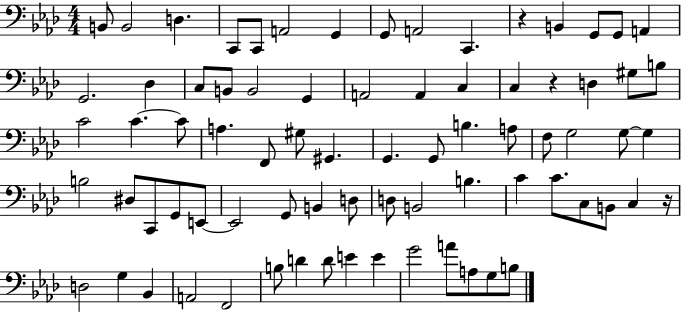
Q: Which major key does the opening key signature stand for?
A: Ab major